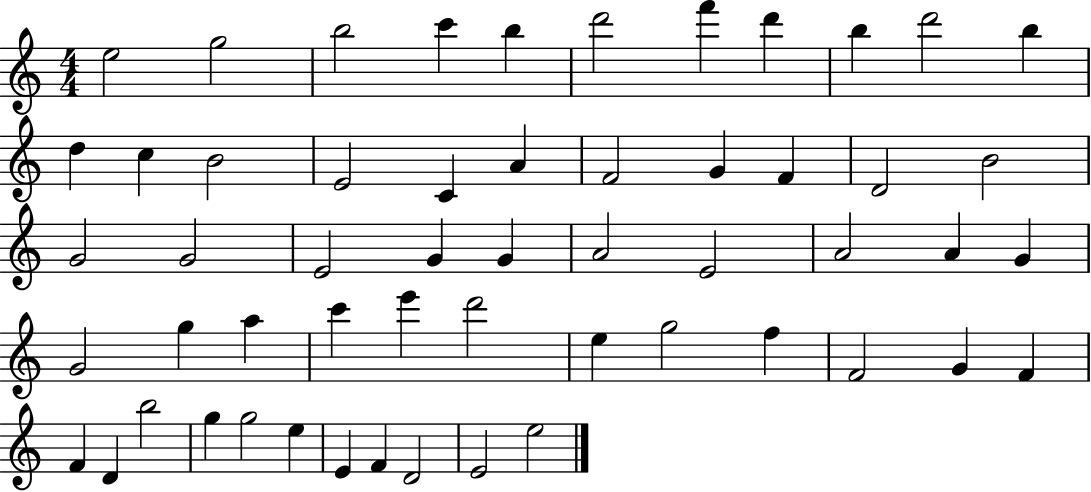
E5/h G5/h B5/h C6/q B5/q D6/h F6/q D6/q B5/q D6/h B5/q D5/q C5/q B4/h E4/h C4/q A4/q F4/h G4/q F4/q D4/h B4/h G4/h G4/h E4/h G4/q G4/q A4/h E4/h A4/h A4/q G4/q G4/h G5/q A5/q C6/q E6/q D6/h E5/q G5/h F5/q F4/h G4/q F4/q F4/q D4/q B5/h G5/q G5/h E5/q E4/q F4/q D4/h E4/h E5/h